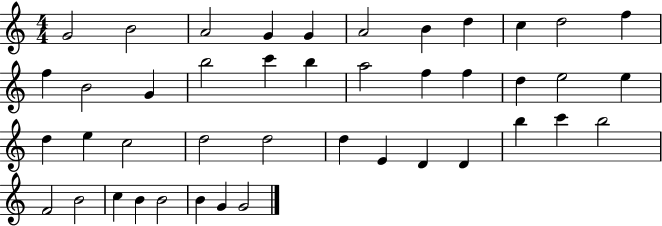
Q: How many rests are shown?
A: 0